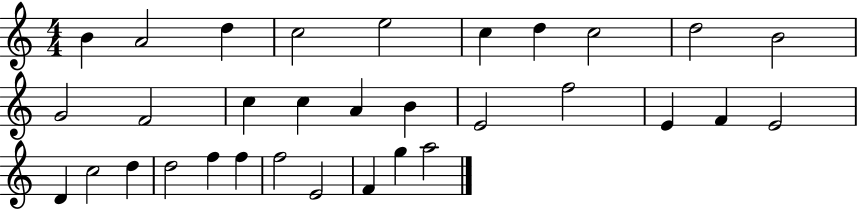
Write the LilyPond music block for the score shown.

{
  \clef treble
  \numericTimeSignature
  \time 4/4
  \key c \major
  b'4 a'2 d''4 | c''2 e''2 | c''4 d''4 c''2 | d''2 b'2 | \break g'2 f'2 | c''4 c''4 a'4 b'4 | e'2 f''2 | e'4 f'4 e'2 | \break d'4 c''2 d''4 | d''2 f''4 f''4 | f''2 e'2 | f'4 g''4 a''2 | \break \bar "|."
}